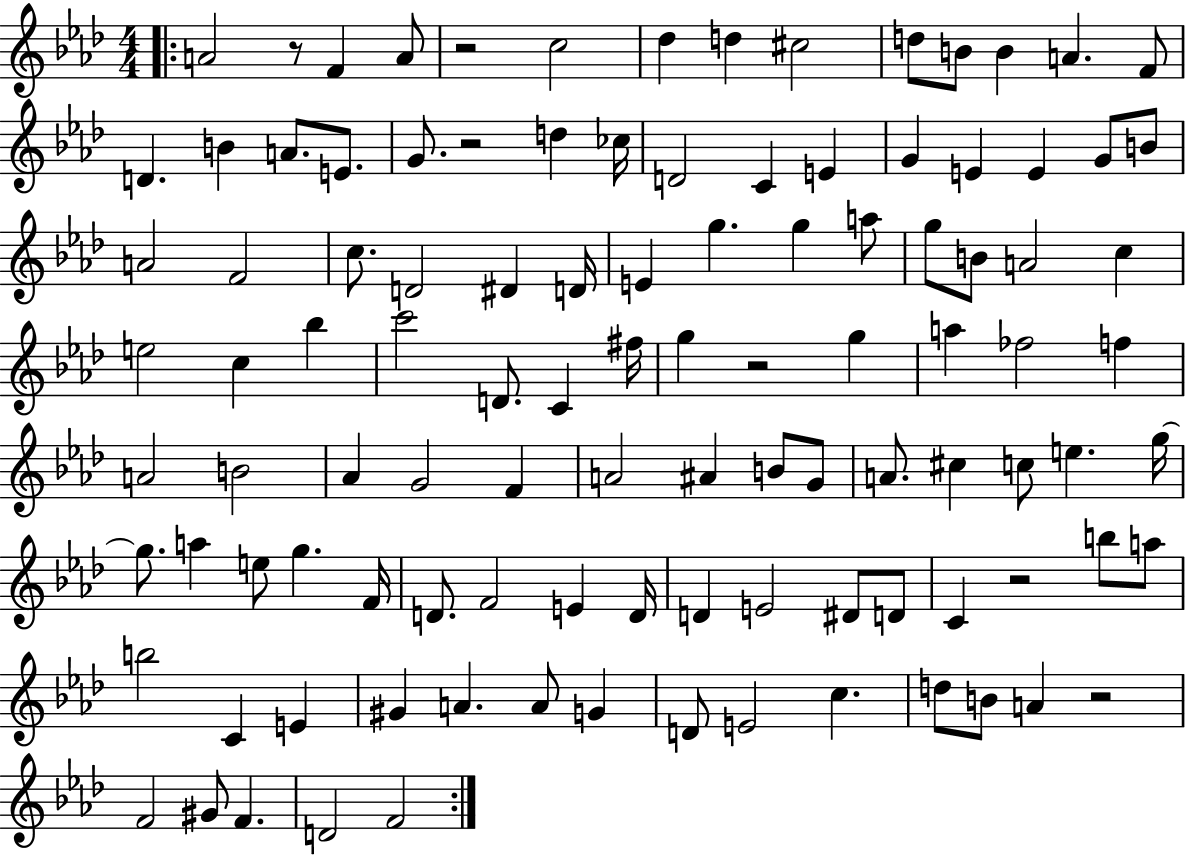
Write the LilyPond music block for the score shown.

{
  \clef treble
  \numericTimeSignature
  \time 4/4
  \key aes \major
  \repeat volta 2 { \bar ".|:" a'2 r8 f'4 a'8 | r2 c''2 | des''4 d''4 cis''2 | d''8 b'8 b'4 a'4. f'8 | \break d'4. b'4 a'8. e'8. | g'8. r2 d''4 ces''16 | d'2 c'4 e'4 | g'4 e'4 e'4 g'8 b'8 | \break a'2 f'2 | c''8. d'2 dis'4 d'16 | e'4 g''4. g''4 a''8 | g''8 b'8 a'2 c''4 | \break e''2 c''4 bes''4 | c'''2 d'8. c'4 fis''16 | g''4 r2 g''4 | a''4 fes''2 f''4 | \break a'2 b'2 | aes'4 g'2 f'4 | a'2 ais'4 b'8 g'8 | a'8. cis''4 c''8 e''4. g''16~ | \break g''8. a''4 e''8 g''4. f'16 | d'8. f'2 e'4 d'16 | d'4 e'2 dis'8 d'8 | c'4 r2 b''8 a''8 | \break b''2 c'4 e'4 | gis'4 a'4. a'8 g'4 | d'8 e'2 c''4. | d''8 b'8 a'4 r2 | \break f'2 gis'8 f'4. | d'2 f'2 | }
}